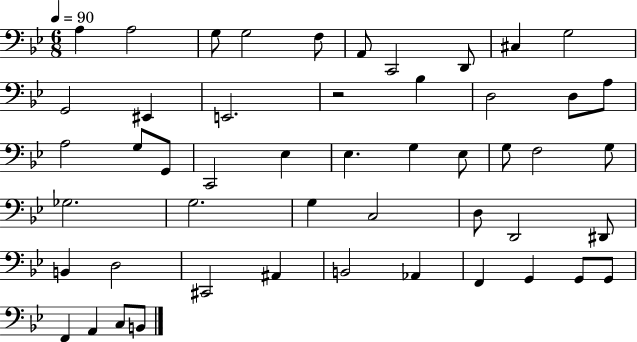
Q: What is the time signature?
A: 6/8